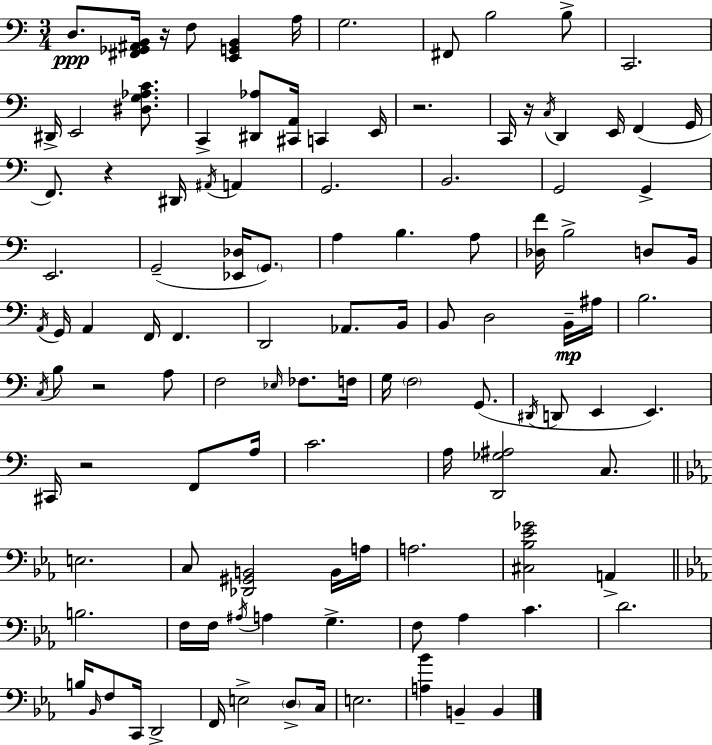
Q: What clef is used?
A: bass